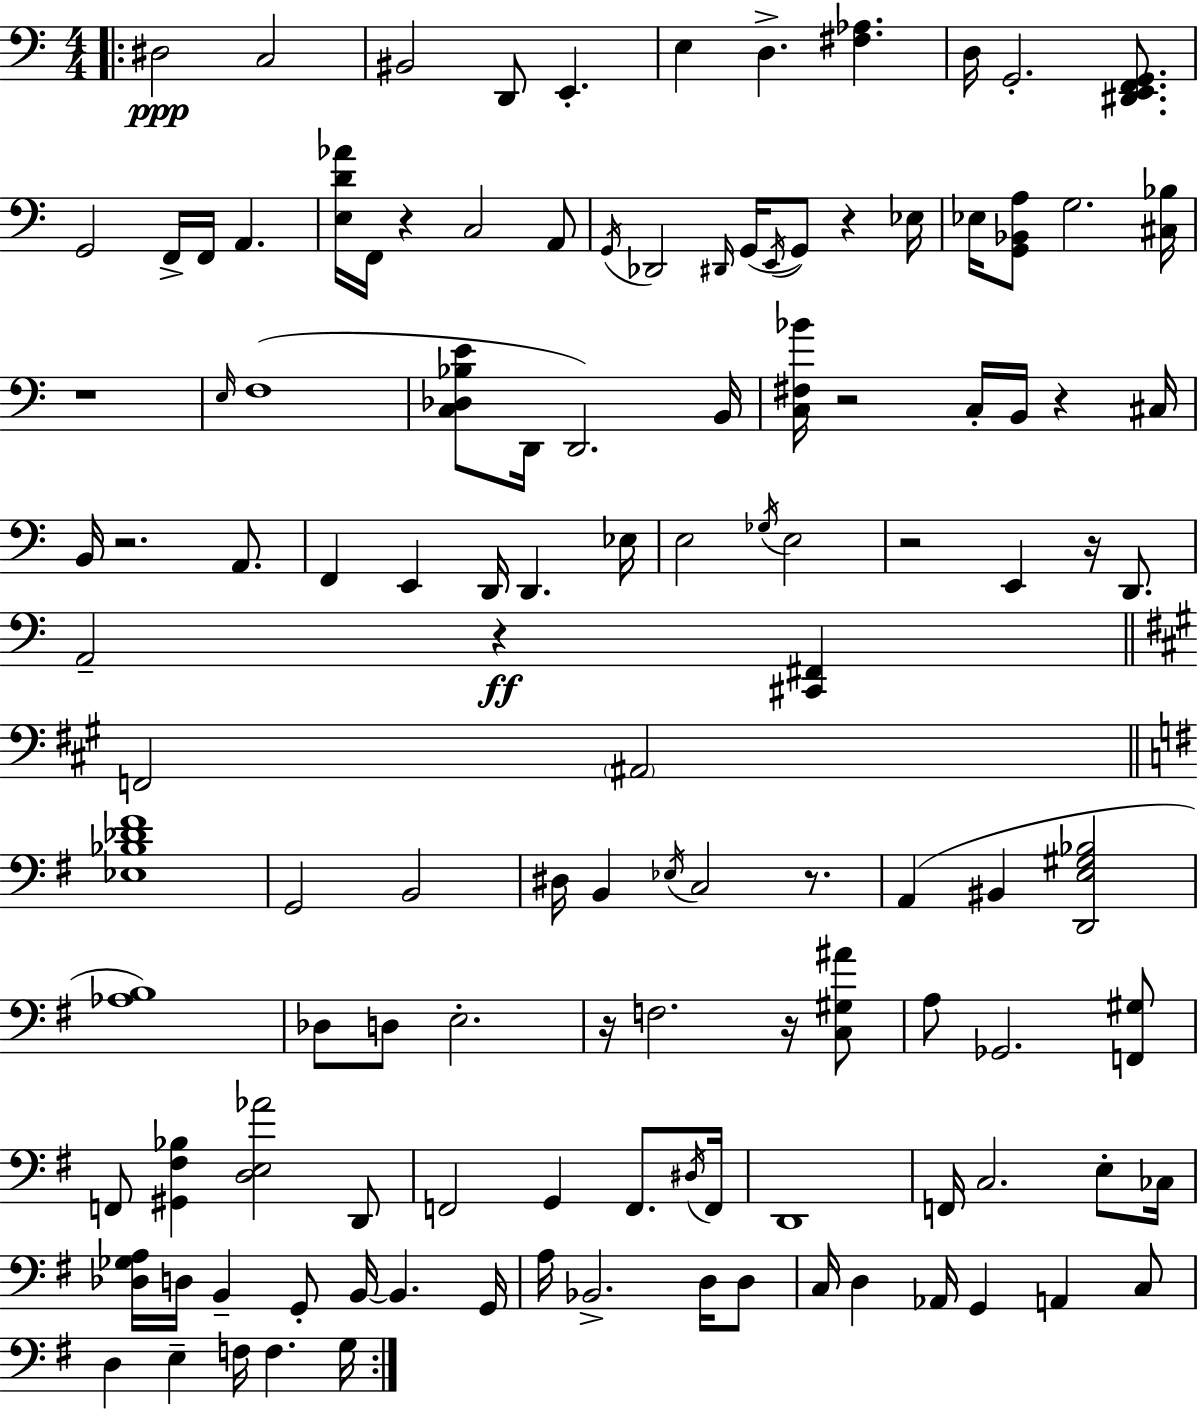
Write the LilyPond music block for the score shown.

{
  \clef bass
  \numericTimeSignature
  \time 4/4
  \key c \major
  \repeat volta 2 { \bar ".|:" dis2\ppp c2 | bis,2 d,8 e,4.-. | e4 d4.-> <fis aes>4. | d16 g,2.-. <dis, e, f, g,>8. | \break g,2 f,16-> f,16 a,4. | <e d' aes'>16 f,16 r4 c2 a,8 | \acciaccatura { g,16 } des,2 \grace { dis,16 }( g,16 \acciaccatura { e,16 }) g,8 r4 ees16 | ees16 <g, bes, a>8 g2. <cis bes>16 | \break r1 | \grace { e16 } f1( | <c des bes e'>8 d,16 d,2.) b,16 | <c fis bes'>16 r2 c16-. b,16 r4 cis16 | \break b,16 r2. a,8. | f,4 e,4 d,16 d,4. ees16 | e2 \acciaccatura { ges16 } e2 | r2 e,4 r16 d,8. | \break a,2-- r4\ff <cis, fis,>4 | \bar "||" \break \key a \major f,2 \parenthesize ais,2 | \bar "||" \break \key e \minor <ees bes des' fis'>1 | g,2 b,2 | dis16 b,4 \acciaccatura { ees16 } c2 r8. | a,4( bis,4 <d, e gis bes>2 | \break <aes b>1) | des8 d8 e2.-. | r16 f2. r16 <c gis ais'>8 | a8 ges,2. <f, gis>8 | \break f,8 <gis, fis bes>4 <d e aes'>2 d,8 | f,2 g,4 f,8. \acciaccatura { dis16 } f,16 | d,1 | f,16 c2. e8-. ces16 | \break <des ges a>16 d16 b,4-- g,8-. b,16~ b,4. g,16 | a16 bes,2.-> d16 d8 | c16 d4 aes,16 g,4 a,4 c8 | d4 e4-- f16 f4. g16 | \break }
}